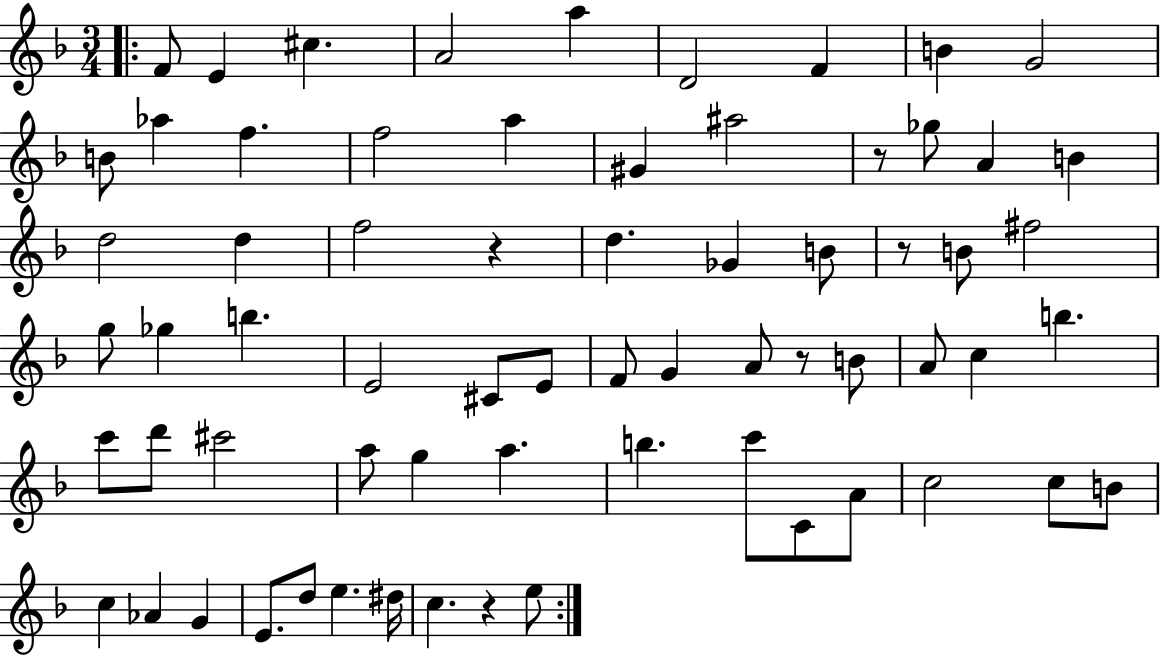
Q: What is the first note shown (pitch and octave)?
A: F4